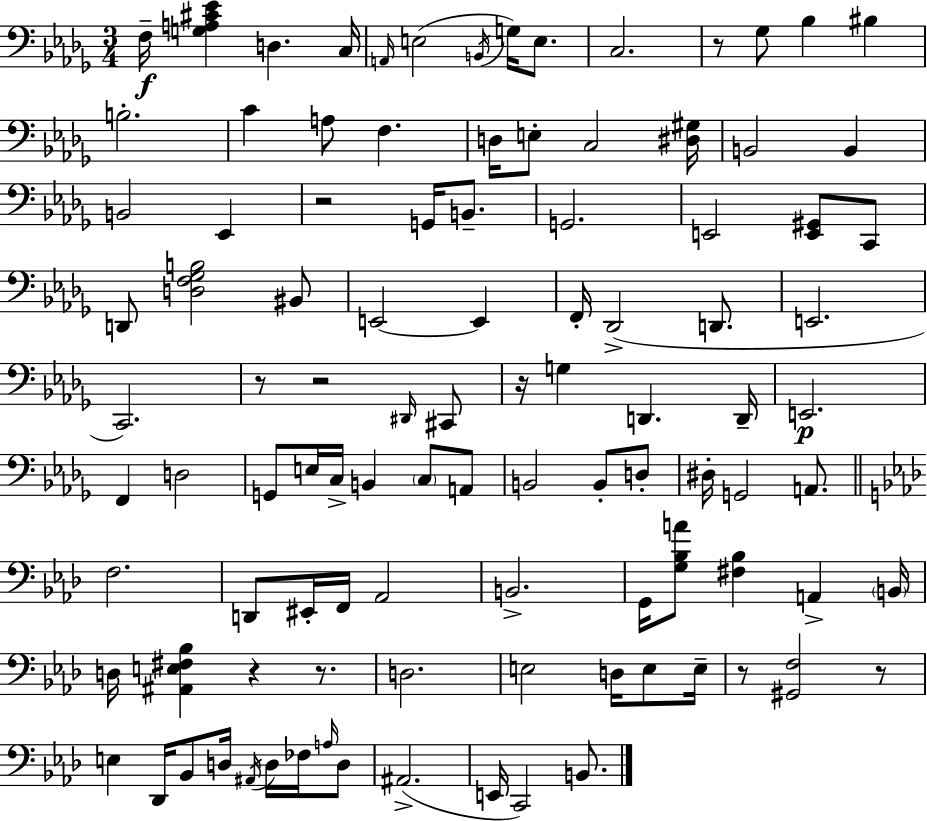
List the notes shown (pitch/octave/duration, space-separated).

F3/s [G3,A3,C#4,Eb4]/q D3/q. C3/s {A2/s} E3/h {B2/s} G3/s E3/e. C3/h. R/e Gb3/e Bb3/q B#3/q B3/h. C4/q A3/e F3/q. D3/s E3/e C3/h [D#3,G#3]/s B2/h B2/q B2/h Eb2/q R/h G2/s B2/e. G2/h. E2/h [E2,G#2]/e C2/e D2/e [D3,F3,Gb3,B3]/h B#2/e E2/h E2/q F2/s Db2/h D2/e. E2/h. C2/h. R/e R/h {D#2/s} C#2/e R/s G3/q D2/q. D2/s E2/h. F2/q D3/h G2/e E3/s C3/s B2/q C3/e A2/e B2/h B2/e D3/e D#3/s G2/h A2/e. F3/h. D2/e E#2/s F2/s Ab2/h B2/h. G2/s [G3,Bb3,A4]/e [F#3,Bb3]/q A2/q B2/s D3/s [A#2,E3,F#3,Bb3]/q R/q R/e. D3/h. E3/h D3/s E3/e E3/s R/e [G#2,F3]/h R/e E3/q Db2/s Bb2/e D3/s {A#2/s} D3/s Fb3/s {A3/s} D3/e A#2/h. E2/s C2/h B2/e.